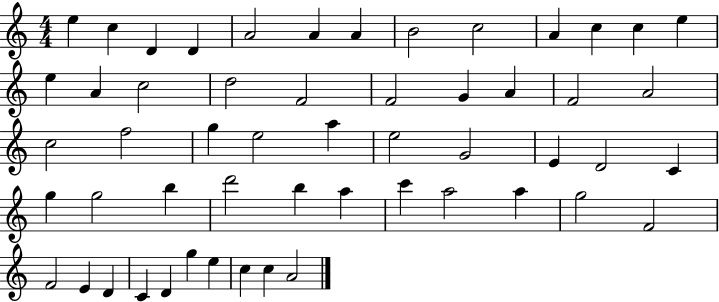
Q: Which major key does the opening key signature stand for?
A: C major